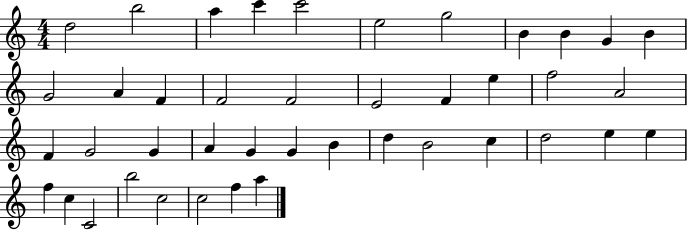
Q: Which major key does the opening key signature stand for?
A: C major